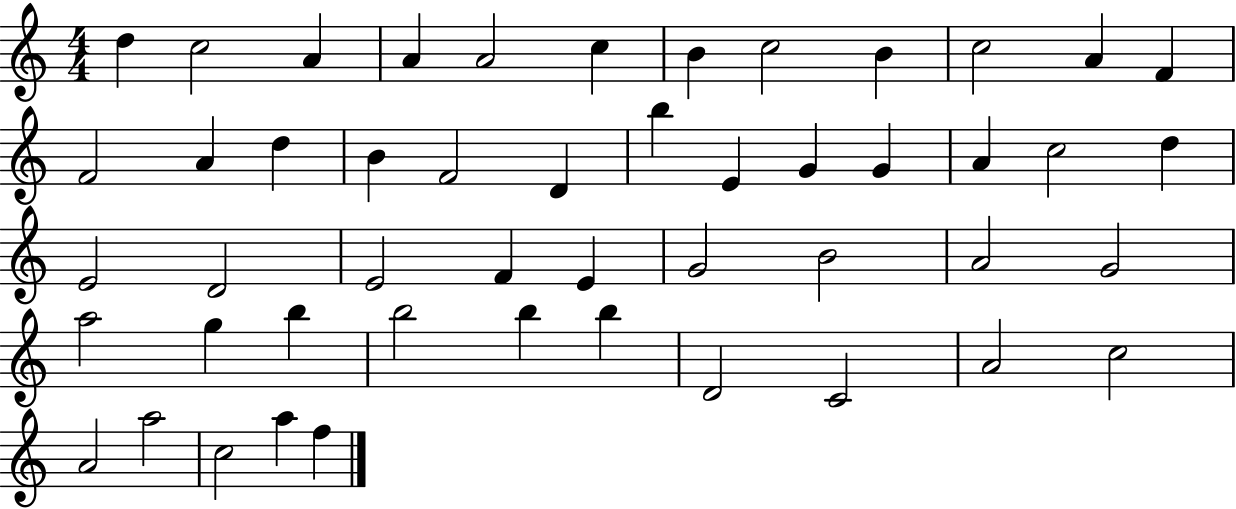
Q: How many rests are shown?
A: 0